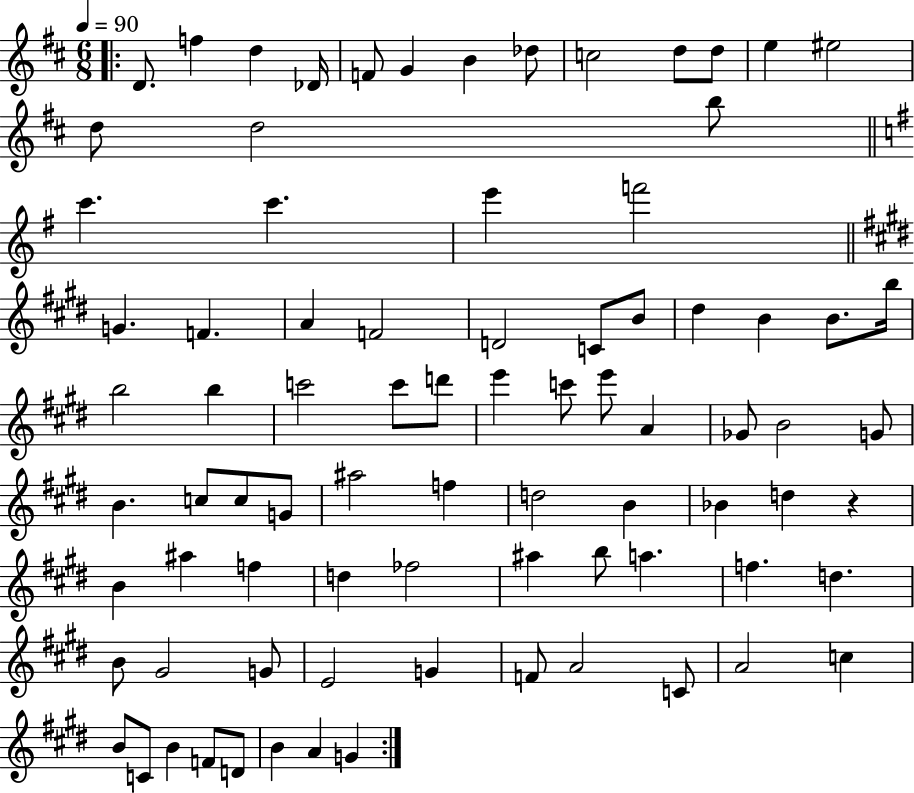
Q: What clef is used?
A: treble